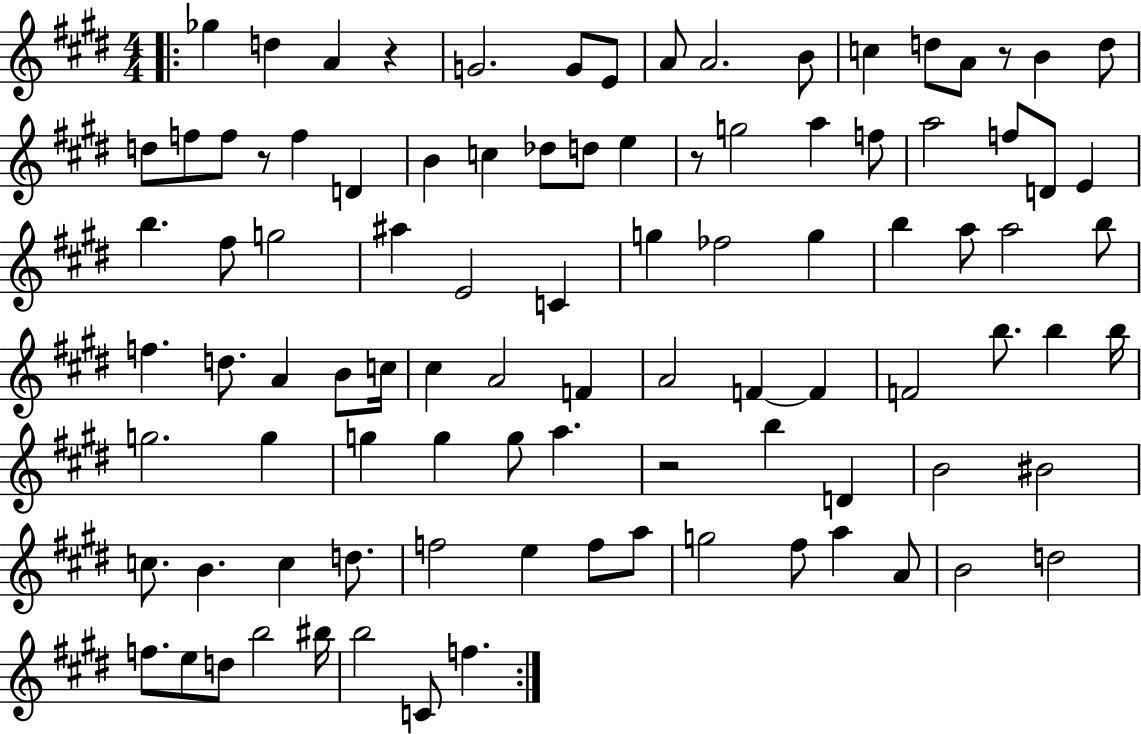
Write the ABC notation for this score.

X:1
T:
M:4/4
L:1/8
K:E
|: _g2 =d2 A2 z2 | =G6 =G E | A A6 B | =c2 =d A z B2 =d |
=d =f =f z =f2 =D2 | B2 =c2 _d =d e2 | z =g4 a2 =f | a4 =f =D E2 |
b3 f =g4 | ^a2 E4 =C2 | =g2 _f4 =g2 | b2 a a4 b |
=f3 =d3/2 A2 B =c/2 | c2 A4 =F2 | A4 =F2- =F2 | =F4 b3/2 b2 b/2 |
=g6 =g2 | =g2 =g2 =g a3 | z4 b2 =D2 | B4 ^B4 |
=c3/2 B3 =c2 =d3/2 | =f4 e2 =f a | =g4 f a2 A | B4 =d4 |
=f3/2 e =d b4 ^b/2 | b4 =C =f3 :|